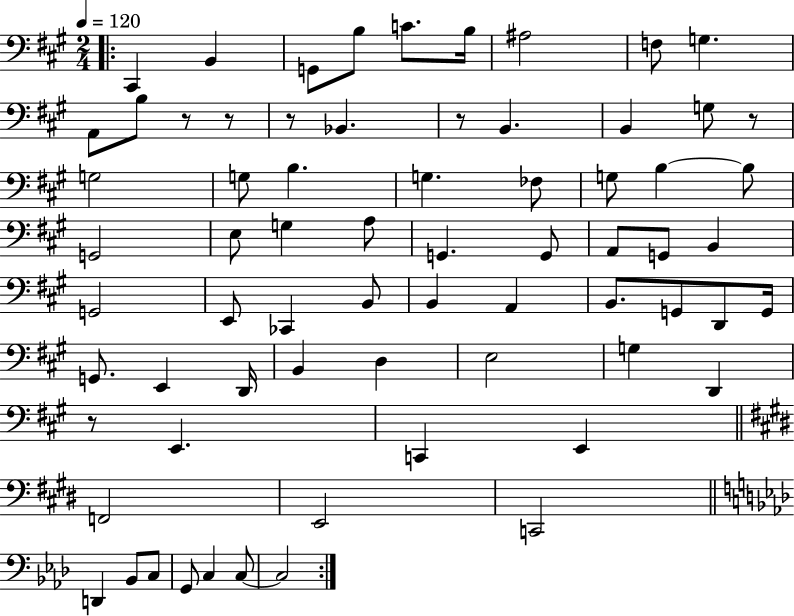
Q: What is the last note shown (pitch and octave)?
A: C3